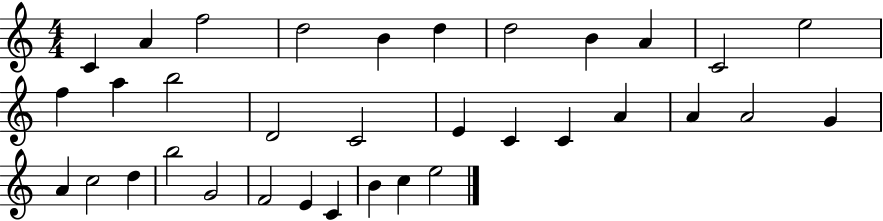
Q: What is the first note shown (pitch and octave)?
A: C4